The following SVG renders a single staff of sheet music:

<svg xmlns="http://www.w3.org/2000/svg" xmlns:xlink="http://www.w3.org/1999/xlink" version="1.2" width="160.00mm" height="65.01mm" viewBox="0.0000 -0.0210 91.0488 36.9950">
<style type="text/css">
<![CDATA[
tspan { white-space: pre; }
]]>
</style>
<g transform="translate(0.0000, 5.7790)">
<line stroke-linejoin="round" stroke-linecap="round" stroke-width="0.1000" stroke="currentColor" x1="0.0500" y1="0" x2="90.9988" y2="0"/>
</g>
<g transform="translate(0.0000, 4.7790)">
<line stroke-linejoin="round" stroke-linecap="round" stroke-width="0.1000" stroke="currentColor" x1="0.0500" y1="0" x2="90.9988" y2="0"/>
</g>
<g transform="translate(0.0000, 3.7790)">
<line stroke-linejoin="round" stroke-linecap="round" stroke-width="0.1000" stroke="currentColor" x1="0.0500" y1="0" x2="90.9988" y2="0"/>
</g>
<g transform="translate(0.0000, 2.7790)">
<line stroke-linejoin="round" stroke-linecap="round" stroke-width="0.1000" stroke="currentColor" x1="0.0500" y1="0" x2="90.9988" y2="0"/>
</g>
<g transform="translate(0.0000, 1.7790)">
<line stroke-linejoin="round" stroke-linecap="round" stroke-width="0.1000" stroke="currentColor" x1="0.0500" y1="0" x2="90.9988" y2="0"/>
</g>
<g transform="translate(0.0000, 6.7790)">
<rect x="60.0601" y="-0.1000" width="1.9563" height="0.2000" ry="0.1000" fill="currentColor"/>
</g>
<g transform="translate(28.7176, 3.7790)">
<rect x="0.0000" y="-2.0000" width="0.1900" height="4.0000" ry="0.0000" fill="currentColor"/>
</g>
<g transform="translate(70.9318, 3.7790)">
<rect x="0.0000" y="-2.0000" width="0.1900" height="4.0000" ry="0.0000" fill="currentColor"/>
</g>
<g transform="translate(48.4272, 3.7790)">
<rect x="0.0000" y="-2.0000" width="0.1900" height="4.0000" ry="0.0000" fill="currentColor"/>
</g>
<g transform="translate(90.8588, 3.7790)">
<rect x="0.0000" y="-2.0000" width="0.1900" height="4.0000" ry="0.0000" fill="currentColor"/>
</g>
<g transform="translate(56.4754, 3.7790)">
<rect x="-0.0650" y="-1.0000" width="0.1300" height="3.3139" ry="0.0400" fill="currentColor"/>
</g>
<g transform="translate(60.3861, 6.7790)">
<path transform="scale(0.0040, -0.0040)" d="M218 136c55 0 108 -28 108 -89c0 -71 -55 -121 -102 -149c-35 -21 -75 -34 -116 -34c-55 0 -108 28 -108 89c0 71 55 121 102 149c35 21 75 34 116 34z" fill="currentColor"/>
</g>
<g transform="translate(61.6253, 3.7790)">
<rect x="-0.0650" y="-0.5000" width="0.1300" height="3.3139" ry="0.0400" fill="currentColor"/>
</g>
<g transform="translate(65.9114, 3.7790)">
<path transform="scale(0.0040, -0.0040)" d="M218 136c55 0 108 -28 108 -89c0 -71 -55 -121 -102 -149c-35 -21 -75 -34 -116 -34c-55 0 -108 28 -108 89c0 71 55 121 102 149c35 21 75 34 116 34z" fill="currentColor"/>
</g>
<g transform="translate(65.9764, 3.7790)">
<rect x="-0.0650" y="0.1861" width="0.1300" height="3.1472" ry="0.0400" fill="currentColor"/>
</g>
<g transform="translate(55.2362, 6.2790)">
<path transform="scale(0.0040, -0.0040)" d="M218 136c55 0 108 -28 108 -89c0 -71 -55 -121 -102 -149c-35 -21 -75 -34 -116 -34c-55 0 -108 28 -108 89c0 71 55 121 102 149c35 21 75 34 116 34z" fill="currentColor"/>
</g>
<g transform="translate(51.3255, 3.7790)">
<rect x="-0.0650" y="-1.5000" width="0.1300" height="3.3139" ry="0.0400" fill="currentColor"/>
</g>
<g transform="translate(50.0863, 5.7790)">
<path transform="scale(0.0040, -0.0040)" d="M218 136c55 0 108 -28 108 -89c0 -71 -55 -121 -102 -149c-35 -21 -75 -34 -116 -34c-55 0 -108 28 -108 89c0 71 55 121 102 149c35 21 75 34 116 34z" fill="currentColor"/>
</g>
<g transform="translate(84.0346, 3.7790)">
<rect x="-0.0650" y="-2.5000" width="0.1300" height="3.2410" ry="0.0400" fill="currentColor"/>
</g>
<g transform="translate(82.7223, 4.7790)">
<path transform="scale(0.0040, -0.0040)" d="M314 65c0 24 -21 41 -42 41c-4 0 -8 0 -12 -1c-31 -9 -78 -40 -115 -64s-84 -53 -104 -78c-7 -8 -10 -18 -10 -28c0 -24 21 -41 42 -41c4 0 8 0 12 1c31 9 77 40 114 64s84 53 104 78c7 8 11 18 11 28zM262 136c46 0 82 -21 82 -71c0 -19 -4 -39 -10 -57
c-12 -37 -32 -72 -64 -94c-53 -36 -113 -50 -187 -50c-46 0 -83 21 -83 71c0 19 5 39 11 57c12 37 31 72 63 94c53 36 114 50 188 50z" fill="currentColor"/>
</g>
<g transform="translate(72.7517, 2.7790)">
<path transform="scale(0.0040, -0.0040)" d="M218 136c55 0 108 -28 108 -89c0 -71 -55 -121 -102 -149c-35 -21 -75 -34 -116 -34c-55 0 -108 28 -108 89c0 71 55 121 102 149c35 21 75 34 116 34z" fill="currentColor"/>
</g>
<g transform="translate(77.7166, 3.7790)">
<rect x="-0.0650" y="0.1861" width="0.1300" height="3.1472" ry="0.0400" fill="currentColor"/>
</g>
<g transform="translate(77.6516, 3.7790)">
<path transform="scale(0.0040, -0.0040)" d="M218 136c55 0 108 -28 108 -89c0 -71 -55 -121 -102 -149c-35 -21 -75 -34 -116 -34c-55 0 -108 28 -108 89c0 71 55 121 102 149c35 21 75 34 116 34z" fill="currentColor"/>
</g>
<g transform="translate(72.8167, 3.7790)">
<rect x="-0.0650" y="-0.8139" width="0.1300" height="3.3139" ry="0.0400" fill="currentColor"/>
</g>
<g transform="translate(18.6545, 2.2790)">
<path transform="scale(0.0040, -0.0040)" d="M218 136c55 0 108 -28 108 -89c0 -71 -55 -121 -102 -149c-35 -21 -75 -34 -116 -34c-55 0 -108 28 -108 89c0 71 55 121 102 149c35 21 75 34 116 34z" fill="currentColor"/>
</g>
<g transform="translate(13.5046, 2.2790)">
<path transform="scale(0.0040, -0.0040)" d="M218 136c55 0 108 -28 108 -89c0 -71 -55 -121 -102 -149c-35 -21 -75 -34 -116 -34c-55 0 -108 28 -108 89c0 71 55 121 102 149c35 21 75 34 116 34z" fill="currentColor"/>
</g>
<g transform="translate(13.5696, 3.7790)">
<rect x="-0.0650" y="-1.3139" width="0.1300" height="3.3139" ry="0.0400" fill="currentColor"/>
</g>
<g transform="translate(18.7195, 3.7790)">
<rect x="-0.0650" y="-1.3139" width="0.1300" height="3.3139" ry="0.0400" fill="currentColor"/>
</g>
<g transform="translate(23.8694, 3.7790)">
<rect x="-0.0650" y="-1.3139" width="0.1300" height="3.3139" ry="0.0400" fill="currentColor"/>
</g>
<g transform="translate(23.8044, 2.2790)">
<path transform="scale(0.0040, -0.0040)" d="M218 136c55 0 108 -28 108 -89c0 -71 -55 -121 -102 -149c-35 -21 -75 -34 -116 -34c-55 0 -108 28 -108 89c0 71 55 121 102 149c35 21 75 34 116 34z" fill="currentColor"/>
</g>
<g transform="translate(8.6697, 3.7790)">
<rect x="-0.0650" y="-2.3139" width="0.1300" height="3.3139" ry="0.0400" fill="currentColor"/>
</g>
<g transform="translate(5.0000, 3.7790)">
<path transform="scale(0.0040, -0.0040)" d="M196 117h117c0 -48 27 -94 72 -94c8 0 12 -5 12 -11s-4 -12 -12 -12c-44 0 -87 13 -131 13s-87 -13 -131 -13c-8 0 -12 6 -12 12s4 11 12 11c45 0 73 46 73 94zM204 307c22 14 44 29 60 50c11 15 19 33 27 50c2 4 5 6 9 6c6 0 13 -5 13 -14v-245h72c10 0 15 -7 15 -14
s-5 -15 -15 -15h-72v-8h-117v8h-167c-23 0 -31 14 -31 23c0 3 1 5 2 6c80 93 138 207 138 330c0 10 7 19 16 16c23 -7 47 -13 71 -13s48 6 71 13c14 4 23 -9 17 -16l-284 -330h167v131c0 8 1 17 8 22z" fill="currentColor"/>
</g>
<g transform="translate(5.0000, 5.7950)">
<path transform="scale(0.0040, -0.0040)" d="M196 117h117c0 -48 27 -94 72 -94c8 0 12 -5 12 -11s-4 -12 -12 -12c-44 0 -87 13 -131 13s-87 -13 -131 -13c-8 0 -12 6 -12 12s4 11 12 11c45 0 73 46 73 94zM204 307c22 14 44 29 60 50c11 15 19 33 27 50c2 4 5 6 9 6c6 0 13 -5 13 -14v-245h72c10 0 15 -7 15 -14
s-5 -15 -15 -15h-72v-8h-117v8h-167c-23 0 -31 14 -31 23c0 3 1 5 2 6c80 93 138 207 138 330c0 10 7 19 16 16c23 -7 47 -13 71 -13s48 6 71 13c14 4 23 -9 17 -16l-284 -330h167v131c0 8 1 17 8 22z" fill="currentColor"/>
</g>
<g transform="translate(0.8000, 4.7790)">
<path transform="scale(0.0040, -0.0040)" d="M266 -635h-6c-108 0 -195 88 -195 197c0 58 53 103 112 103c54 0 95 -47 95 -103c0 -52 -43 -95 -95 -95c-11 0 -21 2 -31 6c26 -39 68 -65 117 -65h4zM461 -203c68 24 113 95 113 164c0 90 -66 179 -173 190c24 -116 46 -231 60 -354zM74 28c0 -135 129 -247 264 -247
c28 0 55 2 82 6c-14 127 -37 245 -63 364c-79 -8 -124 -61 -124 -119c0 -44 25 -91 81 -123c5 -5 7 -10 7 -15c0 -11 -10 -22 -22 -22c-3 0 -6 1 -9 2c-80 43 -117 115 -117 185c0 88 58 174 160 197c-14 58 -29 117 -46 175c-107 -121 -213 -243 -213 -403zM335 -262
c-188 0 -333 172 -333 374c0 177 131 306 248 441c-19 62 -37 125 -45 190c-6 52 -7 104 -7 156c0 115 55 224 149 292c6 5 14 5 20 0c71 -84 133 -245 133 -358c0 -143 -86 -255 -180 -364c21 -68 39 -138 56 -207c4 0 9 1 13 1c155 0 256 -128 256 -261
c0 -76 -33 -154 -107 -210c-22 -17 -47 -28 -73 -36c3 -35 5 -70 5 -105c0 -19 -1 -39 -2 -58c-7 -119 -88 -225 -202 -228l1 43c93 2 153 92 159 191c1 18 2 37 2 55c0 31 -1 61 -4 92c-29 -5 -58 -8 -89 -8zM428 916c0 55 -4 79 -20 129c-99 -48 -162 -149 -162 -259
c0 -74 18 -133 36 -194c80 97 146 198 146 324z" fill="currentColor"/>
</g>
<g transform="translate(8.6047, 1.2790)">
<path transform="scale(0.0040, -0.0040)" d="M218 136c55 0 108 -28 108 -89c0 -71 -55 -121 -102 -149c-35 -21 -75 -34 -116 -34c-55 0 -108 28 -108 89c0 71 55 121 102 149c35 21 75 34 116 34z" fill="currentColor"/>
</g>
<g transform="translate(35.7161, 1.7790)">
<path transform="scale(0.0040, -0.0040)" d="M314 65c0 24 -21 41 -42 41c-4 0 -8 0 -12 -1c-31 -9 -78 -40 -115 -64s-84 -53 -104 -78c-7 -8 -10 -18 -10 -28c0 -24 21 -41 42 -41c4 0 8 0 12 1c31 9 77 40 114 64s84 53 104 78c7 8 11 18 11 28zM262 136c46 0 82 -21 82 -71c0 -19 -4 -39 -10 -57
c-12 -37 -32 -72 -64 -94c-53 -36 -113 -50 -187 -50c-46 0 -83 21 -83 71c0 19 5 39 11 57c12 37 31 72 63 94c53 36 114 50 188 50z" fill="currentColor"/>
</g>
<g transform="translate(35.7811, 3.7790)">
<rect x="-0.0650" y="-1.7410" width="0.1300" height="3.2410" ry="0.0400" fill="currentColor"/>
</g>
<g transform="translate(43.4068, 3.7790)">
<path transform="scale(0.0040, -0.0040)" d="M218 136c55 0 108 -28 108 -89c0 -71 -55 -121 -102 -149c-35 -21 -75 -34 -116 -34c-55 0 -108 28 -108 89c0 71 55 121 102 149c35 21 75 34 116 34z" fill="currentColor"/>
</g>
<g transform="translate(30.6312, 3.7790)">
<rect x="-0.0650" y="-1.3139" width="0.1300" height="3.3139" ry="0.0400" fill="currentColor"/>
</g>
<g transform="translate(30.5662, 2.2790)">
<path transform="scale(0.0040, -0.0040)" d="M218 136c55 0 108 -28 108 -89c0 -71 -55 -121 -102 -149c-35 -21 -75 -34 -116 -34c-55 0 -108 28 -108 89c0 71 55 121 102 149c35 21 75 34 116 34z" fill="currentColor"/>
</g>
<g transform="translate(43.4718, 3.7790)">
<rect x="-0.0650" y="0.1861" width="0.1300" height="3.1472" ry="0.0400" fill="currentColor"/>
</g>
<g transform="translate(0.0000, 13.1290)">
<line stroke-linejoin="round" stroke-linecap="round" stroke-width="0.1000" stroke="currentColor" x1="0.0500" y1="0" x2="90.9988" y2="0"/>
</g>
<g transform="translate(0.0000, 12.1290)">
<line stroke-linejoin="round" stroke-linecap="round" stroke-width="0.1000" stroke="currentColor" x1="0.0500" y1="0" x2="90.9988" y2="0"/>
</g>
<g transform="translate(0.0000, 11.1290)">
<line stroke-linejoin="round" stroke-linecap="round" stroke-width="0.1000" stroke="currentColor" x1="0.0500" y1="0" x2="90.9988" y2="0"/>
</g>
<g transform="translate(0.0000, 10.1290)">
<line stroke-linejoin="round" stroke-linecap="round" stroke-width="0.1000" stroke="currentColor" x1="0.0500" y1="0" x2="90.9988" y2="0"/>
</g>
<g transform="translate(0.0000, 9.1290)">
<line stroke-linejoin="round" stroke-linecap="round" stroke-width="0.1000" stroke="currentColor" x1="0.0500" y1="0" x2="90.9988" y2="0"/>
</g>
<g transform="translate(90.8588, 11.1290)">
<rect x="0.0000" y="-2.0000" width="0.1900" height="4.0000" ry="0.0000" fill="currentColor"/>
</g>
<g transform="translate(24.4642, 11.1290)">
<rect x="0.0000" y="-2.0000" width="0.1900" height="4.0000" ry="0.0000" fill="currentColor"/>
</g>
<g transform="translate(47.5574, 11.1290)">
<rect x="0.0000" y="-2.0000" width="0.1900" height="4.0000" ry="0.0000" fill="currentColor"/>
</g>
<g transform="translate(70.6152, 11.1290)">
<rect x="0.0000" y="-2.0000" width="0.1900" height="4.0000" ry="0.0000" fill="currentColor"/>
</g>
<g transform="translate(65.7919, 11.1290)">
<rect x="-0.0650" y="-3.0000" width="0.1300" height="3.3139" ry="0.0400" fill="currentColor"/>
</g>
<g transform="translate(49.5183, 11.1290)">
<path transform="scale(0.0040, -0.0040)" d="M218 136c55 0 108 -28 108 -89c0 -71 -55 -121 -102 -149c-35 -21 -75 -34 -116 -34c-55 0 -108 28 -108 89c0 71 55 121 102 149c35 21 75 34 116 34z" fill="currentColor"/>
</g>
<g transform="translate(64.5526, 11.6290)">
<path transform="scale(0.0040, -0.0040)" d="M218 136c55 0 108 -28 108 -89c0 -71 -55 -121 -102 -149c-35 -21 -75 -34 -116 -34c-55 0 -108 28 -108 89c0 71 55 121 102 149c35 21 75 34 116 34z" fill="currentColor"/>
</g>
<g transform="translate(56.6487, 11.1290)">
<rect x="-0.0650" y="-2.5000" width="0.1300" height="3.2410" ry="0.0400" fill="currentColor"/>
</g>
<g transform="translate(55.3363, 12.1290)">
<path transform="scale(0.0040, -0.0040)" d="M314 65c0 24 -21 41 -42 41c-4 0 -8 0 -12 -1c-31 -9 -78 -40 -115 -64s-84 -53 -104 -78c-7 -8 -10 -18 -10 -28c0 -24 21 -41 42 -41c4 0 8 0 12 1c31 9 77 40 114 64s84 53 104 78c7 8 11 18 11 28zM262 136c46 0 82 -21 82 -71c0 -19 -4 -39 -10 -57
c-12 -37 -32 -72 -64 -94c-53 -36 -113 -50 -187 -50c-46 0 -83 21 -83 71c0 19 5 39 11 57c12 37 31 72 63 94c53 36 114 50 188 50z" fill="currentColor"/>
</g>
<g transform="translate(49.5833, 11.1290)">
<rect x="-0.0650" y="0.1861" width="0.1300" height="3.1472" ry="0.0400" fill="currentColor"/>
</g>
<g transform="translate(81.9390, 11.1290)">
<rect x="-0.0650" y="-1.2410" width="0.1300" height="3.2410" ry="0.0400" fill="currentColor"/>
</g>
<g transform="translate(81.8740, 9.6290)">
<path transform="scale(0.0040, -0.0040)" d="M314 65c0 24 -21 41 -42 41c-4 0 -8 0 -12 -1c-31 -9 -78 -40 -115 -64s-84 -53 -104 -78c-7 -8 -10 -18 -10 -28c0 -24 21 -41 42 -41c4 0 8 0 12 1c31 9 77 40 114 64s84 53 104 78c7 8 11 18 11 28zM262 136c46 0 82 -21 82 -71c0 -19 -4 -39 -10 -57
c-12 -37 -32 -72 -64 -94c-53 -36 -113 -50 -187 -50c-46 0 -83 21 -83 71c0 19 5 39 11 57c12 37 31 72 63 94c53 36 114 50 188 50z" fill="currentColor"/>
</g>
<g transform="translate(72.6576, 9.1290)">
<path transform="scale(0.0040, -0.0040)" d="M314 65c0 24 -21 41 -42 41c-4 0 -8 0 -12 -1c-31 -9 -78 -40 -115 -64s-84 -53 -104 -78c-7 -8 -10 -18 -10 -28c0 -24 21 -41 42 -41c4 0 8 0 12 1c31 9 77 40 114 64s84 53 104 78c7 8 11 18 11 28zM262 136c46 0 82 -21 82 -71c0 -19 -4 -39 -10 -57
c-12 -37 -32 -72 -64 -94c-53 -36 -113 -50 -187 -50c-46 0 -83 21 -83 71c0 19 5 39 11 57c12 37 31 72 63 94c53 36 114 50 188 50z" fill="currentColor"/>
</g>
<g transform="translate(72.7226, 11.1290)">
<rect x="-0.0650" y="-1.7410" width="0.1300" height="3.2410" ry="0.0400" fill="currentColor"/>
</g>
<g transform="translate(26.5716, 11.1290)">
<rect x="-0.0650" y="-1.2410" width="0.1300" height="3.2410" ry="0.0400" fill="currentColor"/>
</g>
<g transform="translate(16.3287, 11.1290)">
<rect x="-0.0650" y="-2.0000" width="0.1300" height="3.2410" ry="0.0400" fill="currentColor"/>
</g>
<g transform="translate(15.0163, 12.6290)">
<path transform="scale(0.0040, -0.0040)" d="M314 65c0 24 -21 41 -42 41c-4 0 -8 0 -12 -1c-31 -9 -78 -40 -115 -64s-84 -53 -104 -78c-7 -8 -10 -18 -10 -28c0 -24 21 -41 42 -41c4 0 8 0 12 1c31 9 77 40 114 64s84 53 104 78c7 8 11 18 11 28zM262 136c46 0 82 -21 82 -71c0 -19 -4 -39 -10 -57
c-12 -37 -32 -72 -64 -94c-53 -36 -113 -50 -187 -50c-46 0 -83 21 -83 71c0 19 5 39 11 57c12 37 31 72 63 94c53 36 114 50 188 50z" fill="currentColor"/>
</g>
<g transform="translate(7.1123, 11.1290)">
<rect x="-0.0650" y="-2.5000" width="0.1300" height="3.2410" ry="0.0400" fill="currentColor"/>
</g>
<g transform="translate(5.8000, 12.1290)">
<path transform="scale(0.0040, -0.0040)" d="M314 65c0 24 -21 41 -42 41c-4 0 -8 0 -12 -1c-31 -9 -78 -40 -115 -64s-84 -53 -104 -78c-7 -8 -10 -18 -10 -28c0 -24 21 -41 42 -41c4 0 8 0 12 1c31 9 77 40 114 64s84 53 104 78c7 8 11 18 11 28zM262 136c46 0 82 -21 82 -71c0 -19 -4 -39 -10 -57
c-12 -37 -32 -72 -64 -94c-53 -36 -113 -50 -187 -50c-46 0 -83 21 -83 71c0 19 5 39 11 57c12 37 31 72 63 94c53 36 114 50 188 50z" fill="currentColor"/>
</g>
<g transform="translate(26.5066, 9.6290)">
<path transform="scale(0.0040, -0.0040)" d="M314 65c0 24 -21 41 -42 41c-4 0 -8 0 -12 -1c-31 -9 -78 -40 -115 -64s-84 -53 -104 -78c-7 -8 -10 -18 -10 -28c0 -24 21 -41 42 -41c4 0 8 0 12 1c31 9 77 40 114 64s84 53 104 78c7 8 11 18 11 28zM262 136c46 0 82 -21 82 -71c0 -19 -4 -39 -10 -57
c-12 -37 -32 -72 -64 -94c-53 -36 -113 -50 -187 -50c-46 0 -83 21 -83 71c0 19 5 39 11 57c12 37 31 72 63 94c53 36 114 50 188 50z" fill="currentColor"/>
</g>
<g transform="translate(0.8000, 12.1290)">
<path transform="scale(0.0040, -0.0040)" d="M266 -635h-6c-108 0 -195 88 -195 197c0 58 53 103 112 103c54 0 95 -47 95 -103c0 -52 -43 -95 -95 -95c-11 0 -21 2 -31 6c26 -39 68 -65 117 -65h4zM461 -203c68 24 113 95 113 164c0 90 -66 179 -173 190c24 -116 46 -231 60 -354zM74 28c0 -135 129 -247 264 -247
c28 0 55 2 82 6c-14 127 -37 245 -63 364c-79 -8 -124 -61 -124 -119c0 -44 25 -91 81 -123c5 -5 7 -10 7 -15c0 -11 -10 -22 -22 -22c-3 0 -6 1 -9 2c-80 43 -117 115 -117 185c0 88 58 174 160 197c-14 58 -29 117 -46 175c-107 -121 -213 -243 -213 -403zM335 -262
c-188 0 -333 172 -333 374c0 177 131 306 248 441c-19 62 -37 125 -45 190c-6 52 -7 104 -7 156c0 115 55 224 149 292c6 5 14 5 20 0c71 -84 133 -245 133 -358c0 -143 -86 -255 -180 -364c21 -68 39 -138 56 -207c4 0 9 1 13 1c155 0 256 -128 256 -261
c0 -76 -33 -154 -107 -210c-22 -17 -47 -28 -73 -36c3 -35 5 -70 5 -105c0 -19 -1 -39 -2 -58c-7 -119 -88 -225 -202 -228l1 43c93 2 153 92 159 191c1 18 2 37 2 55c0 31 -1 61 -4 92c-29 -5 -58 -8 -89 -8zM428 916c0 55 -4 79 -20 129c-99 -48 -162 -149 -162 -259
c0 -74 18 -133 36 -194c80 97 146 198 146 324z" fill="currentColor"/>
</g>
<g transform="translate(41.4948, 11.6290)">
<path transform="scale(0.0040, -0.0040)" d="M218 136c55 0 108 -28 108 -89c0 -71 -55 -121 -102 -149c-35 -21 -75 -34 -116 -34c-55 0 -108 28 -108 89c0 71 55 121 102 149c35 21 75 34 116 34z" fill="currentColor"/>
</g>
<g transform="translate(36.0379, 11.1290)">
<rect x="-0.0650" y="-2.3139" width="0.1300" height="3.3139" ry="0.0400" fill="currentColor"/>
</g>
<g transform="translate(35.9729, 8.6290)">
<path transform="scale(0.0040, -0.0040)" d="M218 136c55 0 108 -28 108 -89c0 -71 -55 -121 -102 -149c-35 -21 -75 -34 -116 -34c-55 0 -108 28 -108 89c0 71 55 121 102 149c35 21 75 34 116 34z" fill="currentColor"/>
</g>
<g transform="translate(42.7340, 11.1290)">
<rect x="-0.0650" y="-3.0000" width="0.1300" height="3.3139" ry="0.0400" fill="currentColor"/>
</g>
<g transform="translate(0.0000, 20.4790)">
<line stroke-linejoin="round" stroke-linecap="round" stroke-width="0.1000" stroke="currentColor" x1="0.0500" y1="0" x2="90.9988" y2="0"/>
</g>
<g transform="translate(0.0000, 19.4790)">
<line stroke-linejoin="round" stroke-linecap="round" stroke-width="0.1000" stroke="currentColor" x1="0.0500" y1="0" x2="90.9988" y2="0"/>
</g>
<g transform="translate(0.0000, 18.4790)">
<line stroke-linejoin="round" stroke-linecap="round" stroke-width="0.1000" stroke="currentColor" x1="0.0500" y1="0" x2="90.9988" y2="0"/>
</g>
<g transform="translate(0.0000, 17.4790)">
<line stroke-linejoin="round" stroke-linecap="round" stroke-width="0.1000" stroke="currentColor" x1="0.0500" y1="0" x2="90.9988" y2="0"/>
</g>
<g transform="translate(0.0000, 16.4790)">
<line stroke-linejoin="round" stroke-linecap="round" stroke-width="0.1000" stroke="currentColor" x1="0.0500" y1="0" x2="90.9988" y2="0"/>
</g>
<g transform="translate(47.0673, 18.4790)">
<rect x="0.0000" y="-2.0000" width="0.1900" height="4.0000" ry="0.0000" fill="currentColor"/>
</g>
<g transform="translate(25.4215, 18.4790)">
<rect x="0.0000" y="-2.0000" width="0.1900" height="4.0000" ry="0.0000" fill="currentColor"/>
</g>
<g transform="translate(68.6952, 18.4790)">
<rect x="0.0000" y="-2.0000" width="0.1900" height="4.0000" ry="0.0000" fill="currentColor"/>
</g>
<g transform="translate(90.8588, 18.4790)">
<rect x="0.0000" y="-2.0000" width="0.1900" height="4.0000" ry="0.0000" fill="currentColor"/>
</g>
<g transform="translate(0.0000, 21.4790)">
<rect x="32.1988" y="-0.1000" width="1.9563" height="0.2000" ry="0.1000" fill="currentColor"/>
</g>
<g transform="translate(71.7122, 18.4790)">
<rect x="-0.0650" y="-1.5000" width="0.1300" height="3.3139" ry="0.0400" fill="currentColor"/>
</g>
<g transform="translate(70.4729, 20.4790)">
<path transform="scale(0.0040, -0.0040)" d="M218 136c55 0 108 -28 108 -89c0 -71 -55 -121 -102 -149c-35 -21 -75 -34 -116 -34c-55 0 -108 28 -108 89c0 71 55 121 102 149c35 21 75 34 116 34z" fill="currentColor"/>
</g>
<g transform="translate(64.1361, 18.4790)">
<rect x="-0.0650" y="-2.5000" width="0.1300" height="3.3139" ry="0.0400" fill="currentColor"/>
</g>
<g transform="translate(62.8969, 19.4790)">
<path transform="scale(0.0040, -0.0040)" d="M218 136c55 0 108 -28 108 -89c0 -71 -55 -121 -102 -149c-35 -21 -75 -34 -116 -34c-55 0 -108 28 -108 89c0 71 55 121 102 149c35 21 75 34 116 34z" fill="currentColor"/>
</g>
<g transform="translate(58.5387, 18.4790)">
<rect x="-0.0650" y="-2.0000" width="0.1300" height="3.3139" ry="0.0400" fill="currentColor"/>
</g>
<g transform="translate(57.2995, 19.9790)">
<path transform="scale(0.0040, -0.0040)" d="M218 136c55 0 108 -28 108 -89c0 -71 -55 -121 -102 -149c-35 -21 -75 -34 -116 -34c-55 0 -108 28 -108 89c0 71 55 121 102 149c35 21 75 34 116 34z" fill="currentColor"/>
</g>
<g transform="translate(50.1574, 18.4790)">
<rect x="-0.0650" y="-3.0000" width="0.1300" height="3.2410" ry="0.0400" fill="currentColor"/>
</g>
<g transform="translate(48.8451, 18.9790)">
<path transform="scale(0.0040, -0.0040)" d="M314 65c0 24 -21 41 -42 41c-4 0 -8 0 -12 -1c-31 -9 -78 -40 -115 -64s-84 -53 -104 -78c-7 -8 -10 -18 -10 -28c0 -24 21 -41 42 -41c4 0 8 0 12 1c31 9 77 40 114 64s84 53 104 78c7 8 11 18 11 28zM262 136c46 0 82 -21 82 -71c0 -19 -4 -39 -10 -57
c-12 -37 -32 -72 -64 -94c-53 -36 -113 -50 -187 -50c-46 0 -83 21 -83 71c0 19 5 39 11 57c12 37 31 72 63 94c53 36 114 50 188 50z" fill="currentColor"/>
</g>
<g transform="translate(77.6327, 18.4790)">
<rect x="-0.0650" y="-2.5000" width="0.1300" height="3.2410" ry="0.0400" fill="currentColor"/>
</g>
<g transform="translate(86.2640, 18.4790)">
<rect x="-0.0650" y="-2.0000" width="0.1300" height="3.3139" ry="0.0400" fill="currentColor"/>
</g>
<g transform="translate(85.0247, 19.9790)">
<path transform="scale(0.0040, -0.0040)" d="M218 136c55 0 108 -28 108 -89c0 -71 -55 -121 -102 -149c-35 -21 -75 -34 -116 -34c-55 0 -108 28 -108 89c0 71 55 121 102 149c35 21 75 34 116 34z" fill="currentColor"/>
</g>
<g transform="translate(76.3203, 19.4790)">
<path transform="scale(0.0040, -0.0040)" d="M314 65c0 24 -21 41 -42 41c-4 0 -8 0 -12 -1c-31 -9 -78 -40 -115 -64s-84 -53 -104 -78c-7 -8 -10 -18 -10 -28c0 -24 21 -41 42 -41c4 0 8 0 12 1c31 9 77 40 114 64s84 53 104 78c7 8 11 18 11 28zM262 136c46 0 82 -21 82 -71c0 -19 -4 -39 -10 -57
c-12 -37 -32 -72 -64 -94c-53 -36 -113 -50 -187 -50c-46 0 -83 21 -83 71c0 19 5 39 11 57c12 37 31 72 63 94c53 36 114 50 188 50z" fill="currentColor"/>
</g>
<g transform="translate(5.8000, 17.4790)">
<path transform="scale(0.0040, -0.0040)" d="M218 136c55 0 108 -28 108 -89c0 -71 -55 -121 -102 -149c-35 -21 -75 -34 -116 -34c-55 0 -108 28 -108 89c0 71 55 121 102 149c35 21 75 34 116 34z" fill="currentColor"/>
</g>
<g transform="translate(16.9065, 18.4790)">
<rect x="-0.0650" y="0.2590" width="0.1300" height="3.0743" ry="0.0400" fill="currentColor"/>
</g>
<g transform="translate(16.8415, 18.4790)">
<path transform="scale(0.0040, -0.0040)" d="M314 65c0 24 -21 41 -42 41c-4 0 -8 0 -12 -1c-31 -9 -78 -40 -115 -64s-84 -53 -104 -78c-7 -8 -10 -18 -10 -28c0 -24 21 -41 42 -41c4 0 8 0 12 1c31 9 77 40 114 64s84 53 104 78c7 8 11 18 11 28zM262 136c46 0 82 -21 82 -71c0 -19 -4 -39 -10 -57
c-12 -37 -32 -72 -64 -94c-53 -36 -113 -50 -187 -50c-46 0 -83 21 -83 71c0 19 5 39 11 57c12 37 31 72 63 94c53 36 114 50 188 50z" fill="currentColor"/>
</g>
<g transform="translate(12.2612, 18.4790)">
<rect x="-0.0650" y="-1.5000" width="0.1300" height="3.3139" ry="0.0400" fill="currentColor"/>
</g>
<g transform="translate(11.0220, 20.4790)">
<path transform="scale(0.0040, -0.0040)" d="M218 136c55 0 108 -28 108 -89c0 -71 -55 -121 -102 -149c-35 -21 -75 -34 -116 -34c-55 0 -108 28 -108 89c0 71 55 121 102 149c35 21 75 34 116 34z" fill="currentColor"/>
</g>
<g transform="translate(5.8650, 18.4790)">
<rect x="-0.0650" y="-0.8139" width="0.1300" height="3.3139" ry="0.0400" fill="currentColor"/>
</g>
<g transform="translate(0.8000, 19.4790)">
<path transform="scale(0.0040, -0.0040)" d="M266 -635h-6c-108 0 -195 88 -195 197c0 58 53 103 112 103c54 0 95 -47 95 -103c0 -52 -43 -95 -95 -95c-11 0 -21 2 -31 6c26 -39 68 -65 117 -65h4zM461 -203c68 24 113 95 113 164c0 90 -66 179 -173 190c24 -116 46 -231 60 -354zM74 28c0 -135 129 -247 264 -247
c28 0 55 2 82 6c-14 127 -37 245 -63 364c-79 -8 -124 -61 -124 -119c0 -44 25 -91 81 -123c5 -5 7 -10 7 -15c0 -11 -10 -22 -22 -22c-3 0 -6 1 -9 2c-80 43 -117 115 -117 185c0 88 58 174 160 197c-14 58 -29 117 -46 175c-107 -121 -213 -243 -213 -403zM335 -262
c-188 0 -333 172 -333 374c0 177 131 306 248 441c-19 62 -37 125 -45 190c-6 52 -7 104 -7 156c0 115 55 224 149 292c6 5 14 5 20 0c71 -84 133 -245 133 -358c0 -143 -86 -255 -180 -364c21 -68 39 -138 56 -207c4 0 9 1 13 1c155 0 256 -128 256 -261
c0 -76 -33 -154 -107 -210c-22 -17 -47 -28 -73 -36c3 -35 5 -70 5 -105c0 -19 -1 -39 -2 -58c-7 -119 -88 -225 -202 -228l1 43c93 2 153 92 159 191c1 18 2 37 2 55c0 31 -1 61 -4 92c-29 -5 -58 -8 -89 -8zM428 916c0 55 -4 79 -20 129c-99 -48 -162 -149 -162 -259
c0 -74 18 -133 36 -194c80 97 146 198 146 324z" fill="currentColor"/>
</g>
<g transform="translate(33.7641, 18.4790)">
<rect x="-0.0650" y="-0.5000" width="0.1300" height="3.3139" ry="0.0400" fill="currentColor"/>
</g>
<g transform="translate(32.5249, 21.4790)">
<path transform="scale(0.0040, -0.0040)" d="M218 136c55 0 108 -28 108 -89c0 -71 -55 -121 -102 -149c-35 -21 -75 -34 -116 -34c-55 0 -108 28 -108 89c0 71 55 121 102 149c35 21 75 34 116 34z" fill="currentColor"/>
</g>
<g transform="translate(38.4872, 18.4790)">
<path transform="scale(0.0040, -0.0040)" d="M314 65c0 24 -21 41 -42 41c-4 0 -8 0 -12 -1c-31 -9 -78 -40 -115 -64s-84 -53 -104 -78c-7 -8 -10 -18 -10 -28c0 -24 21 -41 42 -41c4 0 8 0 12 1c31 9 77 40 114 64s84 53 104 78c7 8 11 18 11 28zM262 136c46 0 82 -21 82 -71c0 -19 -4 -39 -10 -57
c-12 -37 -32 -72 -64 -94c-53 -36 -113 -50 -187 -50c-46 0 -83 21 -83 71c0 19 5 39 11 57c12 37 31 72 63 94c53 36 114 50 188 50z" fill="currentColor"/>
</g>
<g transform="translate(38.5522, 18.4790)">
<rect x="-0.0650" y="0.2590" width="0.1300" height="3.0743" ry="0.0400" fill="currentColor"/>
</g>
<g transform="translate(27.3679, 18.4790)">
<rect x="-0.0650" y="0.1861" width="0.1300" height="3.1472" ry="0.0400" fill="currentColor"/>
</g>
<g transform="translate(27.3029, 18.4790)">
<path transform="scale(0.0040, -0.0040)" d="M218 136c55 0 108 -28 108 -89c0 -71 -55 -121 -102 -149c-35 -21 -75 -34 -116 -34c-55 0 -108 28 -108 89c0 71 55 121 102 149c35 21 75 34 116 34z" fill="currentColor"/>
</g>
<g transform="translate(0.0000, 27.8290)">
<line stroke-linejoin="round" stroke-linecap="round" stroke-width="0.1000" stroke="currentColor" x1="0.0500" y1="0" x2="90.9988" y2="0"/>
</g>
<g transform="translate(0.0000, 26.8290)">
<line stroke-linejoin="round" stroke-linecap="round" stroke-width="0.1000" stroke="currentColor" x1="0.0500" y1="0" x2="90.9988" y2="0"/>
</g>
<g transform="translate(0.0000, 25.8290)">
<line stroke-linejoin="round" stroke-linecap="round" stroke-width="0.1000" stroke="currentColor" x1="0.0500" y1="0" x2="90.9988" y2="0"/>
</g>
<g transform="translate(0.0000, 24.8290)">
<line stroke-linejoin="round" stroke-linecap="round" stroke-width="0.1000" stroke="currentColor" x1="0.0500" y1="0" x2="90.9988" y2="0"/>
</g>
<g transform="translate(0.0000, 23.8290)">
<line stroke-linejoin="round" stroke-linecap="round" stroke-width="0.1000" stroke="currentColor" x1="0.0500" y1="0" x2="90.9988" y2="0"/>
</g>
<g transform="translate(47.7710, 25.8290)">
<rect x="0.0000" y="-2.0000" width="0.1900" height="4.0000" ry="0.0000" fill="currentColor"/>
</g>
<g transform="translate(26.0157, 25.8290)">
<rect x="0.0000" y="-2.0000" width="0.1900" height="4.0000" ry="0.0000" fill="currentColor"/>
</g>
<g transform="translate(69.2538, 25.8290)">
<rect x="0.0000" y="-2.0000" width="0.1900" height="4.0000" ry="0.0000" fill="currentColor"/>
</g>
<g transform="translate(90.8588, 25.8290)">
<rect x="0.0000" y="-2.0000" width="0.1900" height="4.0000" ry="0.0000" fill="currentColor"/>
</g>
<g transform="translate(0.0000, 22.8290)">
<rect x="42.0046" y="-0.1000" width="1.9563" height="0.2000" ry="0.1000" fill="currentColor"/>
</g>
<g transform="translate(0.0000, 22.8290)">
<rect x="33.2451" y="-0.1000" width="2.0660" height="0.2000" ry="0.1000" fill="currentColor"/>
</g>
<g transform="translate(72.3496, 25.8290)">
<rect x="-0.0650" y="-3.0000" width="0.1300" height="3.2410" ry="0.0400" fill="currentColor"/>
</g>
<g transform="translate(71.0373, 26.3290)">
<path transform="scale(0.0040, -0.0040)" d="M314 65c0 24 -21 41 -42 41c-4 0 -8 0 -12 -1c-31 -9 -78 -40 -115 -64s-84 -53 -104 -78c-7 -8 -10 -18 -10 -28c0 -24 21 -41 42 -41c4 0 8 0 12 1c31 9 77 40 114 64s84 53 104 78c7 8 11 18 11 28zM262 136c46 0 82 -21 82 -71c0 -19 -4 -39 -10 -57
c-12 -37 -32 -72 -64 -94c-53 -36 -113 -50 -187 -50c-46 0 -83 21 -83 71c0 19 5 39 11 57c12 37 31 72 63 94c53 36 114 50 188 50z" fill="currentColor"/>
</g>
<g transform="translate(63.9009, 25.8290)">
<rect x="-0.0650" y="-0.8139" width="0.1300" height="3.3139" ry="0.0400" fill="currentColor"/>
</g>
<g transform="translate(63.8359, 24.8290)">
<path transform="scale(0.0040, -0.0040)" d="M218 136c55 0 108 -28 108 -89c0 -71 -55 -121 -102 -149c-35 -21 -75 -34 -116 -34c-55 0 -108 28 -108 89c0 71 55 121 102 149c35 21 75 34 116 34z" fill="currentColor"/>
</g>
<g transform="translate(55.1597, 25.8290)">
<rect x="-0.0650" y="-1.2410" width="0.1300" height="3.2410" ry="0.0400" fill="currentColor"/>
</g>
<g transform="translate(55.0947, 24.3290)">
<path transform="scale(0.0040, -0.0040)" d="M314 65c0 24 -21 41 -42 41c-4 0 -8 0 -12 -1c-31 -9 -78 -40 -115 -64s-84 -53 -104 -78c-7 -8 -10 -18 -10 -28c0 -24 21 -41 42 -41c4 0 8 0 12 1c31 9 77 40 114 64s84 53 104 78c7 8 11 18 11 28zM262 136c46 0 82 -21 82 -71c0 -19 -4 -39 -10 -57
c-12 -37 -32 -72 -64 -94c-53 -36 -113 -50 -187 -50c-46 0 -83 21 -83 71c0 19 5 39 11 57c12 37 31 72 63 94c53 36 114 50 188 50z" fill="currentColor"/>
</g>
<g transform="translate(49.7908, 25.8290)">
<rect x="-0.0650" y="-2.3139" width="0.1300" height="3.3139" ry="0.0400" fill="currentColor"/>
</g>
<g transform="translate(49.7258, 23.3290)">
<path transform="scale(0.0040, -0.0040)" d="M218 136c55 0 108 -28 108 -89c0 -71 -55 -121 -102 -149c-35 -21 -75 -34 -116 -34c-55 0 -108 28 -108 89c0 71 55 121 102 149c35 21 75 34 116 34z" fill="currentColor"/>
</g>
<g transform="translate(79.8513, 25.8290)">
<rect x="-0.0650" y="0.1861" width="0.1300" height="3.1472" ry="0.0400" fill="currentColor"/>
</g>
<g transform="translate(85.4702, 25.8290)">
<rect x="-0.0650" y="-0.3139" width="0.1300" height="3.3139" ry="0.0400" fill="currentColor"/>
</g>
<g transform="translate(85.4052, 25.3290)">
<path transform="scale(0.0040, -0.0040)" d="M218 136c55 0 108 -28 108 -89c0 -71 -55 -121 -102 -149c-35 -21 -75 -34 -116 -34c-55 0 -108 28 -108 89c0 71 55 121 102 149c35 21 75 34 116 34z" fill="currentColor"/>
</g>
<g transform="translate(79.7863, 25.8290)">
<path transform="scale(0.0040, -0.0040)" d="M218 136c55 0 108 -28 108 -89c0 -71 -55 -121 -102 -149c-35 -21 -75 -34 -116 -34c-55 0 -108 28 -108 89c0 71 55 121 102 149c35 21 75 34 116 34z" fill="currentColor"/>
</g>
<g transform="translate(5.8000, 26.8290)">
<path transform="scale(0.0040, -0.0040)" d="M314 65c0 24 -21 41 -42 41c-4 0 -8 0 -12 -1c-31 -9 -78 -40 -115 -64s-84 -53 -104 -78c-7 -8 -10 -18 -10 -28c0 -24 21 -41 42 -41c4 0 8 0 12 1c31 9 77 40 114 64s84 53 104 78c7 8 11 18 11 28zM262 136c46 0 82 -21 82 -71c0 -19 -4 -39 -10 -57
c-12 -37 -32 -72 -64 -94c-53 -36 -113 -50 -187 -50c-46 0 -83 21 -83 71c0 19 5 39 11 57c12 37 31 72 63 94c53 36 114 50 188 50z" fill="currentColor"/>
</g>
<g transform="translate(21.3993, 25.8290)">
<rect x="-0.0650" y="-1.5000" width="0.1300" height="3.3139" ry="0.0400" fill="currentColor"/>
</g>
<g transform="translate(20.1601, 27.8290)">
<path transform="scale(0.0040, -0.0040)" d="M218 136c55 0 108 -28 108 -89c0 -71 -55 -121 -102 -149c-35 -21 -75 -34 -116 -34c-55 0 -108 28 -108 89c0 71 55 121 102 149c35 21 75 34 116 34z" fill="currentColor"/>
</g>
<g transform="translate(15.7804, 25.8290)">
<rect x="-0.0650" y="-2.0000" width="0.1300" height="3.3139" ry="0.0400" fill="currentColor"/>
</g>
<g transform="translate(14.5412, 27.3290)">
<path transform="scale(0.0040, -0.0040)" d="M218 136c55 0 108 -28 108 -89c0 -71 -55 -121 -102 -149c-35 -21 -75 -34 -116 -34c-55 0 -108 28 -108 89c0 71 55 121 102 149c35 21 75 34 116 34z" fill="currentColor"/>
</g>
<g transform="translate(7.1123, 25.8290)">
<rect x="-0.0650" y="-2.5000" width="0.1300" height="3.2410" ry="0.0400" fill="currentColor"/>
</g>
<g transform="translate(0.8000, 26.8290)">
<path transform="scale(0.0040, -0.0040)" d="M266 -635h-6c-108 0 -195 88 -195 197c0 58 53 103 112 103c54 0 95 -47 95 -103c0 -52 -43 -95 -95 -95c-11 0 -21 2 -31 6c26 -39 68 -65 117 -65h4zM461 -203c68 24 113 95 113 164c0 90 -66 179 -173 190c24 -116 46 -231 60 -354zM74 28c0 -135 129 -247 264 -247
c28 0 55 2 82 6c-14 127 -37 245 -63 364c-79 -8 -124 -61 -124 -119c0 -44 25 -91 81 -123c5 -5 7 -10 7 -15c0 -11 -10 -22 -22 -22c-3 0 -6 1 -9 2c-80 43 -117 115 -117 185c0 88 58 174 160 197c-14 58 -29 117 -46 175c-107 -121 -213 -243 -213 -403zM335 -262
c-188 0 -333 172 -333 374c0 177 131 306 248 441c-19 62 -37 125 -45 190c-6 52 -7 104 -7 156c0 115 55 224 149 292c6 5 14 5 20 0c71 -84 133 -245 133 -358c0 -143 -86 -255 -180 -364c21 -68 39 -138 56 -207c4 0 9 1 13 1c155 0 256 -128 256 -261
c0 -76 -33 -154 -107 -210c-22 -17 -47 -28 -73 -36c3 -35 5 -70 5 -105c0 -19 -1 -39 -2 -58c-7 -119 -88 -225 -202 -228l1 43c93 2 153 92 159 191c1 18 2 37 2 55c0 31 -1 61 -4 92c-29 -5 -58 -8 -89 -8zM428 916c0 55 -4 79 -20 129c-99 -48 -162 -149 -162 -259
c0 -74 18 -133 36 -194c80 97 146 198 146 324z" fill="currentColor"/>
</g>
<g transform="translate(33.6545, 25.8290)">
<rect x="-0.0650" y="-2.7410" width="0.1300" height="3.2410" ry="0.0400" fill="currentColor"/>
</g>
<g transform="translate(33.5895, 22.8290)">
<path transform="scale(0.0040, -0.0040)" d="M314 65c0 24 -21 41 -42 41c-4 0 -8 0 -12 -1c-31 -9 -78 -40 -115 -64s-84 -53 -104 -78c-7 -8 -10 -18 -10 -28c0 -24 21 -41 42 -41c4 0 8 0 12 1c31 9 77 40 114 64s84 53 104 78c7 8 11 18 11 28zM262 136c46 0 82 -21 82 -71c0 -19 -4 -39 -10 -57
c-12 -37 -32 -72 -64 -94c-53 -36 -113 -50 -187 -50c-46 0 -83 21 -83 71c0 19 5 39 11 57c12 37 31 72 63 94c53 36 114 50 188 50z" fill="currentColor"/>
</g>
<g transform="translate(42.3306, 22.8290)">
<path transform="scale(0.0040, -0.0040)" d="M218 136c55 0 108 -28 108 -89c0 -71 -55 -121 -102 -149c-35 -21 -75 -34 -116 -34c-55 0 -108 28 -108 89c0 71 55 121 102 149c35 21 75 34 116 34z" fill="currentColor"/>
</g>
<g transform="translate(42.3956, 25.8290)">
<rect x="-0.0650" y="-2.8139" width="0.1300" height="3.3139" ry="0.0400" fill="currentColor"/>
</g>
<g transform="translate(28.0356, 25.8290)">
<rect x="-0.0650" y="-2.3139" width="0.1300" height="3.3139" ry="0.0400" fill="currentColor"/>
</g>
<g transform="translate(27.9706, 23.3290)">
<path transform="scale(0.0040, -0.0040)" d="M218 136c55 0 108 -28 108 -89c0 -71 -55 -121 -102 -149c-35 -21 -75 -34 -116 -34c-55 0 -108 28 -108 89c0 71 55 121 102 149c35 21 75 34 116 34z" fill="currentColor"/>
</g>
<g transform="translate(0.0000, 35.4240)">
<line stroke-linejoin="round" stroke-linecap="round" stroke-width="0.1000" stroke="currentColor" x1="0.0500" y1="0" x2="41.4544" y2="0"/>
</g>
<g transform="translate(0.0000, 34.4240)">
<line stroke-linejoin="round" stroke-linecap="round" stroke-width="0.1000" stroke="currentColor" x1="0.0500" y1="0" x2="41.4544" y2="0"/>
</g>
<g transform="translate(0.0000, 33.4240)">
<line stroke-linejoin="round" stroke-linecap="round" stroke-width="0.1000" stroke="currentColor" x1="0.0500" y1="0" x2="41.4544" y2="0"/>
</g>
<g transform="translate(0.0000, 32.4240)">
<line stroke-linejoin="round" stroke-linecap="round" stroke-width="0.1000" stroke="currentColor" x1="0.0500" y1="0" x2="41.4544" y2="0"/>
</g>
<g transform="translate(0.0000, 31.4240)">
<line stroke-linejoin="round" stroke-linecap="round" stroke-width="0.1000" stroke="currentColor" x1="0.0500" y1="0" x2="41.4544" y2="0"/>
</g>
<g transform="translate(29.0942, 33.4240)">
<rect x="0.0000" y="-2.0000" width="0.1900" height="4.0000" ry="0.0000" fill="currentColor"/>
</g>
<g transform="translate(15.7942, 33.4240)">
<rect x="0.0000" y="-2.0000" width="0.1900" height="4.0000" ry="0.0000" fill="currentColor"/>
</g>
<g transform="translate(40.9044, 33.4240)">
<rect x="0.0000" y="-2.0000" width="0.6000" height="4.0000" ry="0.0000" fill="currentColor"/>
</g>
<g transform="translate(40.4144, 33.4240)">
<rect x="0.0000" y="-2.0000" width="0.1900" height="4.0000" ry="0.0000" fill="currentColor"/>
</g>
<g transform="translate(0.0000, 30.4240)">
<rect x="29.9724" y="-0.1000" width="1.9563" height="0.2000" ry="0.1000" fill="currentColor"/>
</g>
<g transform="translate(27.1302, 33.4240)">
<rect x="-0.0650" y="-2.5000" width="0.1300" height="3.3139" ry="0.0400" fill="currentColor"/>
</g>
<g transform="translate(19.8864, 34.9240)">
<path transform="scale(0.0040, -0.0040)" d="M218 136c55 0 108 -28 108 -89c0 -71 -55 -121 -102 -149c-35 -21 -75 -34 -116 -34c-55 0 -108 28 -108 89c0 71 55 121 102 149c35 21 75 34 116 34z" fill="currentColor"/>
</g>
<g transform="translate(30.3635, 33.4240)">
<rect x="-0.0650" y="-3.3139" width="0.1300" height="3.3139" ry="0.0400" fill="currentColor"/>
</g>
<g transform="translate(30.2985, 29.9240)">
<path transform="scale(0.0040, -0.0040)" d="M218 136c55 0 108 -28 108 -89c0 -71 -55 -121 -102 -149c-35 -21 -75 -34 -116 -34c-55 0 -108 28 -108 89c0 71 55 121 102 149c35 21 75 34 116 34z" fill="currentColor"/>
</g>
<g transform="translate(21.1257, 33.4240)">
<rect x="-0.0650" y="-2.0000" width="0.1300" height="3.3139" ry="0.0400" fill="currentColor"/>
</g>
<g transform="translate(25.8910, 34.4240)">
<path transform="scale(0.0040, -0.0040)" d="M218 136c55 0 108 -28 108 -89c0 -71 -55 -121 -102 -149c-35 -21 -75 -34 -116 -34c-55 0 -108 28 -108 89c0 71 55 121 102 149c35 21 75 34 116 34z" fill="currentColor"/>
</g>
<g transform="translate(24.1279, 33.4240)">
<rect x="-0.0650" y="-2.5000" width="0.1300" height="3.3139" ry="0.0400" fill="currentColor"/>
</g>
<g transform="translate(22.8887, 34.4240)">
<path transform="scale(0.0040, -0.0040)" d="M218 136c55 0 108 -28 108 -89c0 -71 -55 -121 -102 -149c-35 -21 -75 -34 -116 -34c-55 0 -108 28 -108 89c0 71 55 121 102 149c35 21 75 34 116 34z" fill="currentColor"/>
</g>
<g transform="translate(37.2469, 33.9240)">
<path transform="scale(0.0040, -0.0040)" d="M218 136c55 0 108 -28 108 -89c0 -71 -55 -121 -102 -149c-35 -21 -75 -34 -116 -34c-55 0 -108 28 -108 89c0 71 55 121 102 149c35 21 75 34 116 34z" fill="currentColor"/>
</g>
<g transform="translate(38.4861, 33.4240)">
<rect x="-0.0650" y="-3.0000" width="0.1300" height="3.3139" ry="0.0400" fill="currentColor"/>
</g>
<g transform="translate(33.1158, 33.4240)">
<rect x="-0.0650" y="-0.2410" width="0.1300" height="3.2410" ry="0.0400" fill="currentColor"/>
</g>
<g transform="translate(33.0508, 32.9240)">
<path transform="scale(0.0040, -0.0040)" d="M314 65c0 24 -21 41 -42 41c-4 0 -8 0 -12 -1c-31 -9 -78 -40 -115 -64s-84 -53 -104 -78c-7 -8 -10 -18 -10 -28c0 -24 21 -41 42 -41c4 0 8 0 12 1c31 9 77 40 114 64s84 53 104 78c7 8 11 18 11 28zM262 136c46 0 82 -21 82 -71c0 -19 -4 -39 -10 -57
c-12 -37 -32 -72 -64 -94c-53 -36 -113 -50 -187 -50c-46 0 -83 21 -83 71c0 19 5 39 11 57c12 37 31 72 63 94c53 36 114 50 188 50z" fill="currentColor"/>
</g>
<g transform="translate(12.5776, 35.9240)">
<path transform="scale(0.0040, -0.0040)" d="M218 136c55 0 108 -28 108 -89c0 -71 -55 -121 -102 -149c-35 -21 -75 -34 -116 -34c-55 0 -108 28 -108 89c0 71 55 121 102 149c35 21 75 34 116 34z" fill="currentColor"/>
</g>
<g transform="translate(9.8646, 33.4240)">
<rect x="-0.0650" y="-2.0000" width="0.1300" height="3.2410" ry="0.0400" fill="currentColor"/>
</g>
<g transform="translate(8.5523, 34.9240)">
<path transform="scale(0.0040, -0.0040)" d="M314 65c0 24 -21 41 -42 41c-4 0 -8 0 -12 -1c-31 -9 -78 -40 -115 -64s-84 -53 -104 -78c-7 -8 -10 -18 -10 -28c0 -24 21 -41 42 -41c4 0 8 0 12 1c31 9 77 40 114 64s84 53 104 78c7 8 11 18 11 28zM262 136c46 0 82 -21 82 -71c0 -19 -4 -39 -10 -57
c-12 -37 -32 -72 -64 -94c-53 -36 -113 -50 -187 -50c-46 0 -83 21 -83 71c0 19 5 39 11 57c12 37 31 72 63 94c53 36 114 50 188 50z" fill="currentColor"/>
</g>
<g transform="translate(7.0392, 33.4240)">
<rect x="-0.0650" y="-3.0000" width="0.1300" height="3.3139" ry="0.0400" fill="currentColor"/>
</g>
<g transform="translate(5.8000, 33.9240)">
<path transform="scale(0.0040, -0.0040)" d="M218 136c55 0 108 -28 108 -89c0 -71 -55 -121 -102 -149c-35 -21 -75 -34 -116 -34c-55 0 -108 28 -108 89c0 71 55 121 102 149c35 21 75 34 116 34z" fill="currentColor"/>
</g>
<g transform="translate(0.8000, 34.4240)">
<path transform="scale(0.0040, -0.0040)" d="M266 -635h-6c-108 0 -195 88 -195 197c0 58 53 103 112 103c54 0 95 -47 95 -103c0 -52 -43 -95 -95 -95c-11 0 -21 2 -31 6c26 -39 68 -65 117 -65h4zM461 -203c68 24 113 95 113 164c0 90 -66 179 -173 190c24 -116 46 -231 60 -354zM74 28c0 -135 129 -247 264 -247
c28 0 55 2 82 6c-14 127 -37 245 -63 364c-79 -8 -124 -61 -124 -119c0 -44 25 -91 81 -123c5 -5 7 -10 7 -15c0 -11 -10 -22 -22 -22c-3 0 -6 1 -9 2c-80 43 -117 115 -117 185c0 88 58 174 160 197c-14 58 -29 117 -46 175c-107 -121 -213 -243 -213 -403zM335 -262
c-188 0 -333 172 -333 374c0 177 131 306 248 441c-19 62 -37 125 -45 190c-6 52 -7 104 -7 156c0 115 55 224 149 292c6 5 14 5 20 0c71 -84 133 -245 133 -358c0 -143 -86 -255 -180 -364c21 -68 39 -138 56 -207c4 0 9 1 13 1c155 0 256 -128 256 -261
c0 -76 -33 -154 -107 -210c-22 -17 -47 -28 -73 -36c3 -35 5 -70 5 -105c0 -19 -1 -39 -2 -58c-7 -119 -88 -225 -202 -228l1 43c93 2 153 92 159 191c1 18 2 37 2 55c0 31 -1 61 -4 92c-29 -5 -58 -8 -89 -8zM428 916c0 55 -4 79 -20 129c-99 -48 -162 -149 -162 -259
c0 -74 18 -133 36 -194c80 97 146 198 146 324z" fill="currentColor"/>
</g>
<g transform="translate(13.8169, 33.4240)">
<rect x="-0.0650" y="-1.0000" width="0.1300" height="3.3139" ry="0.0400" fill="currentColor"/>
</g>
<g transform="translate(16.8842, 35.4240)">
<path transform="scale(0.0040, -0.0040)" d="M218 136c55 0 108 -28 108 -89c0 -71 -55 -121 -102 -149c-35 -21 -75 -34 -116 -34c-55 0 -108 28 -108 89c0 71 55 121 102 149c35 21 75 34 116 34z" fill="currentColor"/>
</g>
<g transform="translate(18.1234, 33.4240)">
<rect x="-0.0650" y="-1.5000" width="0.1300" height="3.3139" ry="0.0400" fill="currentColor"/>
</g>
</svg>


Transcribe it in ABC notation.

X:1
T:
M:4/4
L:1/8
K:C
g2 e2 e2 e2 | e2 f4 B2 | E2 D2 C2 B2 | d2 B2 G4 |
G4 F4 | e4 g2 A2 | B2 G4 A2 | f4 e4 |
d2 E2 B4 | B2 C2 B4 | A4 F2 G2 | E2 G4 F2 |
G4 F2 E2 | g2 a4 a2 | g2 e4 d2 | A4 B2 c2 |
A2 F4 D2 | E2 F2 G2 G2 | b2 c4 A2 |]